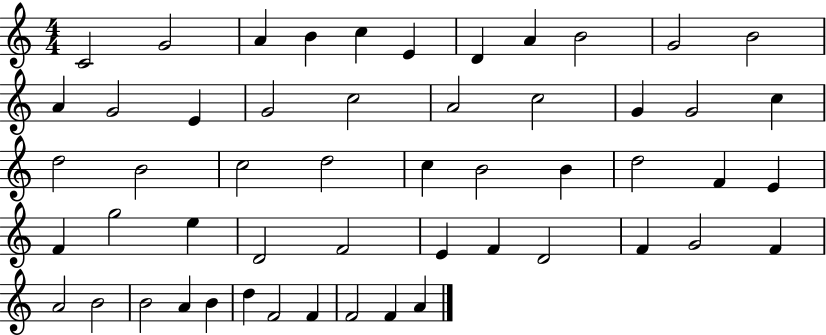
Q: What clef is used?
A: treble